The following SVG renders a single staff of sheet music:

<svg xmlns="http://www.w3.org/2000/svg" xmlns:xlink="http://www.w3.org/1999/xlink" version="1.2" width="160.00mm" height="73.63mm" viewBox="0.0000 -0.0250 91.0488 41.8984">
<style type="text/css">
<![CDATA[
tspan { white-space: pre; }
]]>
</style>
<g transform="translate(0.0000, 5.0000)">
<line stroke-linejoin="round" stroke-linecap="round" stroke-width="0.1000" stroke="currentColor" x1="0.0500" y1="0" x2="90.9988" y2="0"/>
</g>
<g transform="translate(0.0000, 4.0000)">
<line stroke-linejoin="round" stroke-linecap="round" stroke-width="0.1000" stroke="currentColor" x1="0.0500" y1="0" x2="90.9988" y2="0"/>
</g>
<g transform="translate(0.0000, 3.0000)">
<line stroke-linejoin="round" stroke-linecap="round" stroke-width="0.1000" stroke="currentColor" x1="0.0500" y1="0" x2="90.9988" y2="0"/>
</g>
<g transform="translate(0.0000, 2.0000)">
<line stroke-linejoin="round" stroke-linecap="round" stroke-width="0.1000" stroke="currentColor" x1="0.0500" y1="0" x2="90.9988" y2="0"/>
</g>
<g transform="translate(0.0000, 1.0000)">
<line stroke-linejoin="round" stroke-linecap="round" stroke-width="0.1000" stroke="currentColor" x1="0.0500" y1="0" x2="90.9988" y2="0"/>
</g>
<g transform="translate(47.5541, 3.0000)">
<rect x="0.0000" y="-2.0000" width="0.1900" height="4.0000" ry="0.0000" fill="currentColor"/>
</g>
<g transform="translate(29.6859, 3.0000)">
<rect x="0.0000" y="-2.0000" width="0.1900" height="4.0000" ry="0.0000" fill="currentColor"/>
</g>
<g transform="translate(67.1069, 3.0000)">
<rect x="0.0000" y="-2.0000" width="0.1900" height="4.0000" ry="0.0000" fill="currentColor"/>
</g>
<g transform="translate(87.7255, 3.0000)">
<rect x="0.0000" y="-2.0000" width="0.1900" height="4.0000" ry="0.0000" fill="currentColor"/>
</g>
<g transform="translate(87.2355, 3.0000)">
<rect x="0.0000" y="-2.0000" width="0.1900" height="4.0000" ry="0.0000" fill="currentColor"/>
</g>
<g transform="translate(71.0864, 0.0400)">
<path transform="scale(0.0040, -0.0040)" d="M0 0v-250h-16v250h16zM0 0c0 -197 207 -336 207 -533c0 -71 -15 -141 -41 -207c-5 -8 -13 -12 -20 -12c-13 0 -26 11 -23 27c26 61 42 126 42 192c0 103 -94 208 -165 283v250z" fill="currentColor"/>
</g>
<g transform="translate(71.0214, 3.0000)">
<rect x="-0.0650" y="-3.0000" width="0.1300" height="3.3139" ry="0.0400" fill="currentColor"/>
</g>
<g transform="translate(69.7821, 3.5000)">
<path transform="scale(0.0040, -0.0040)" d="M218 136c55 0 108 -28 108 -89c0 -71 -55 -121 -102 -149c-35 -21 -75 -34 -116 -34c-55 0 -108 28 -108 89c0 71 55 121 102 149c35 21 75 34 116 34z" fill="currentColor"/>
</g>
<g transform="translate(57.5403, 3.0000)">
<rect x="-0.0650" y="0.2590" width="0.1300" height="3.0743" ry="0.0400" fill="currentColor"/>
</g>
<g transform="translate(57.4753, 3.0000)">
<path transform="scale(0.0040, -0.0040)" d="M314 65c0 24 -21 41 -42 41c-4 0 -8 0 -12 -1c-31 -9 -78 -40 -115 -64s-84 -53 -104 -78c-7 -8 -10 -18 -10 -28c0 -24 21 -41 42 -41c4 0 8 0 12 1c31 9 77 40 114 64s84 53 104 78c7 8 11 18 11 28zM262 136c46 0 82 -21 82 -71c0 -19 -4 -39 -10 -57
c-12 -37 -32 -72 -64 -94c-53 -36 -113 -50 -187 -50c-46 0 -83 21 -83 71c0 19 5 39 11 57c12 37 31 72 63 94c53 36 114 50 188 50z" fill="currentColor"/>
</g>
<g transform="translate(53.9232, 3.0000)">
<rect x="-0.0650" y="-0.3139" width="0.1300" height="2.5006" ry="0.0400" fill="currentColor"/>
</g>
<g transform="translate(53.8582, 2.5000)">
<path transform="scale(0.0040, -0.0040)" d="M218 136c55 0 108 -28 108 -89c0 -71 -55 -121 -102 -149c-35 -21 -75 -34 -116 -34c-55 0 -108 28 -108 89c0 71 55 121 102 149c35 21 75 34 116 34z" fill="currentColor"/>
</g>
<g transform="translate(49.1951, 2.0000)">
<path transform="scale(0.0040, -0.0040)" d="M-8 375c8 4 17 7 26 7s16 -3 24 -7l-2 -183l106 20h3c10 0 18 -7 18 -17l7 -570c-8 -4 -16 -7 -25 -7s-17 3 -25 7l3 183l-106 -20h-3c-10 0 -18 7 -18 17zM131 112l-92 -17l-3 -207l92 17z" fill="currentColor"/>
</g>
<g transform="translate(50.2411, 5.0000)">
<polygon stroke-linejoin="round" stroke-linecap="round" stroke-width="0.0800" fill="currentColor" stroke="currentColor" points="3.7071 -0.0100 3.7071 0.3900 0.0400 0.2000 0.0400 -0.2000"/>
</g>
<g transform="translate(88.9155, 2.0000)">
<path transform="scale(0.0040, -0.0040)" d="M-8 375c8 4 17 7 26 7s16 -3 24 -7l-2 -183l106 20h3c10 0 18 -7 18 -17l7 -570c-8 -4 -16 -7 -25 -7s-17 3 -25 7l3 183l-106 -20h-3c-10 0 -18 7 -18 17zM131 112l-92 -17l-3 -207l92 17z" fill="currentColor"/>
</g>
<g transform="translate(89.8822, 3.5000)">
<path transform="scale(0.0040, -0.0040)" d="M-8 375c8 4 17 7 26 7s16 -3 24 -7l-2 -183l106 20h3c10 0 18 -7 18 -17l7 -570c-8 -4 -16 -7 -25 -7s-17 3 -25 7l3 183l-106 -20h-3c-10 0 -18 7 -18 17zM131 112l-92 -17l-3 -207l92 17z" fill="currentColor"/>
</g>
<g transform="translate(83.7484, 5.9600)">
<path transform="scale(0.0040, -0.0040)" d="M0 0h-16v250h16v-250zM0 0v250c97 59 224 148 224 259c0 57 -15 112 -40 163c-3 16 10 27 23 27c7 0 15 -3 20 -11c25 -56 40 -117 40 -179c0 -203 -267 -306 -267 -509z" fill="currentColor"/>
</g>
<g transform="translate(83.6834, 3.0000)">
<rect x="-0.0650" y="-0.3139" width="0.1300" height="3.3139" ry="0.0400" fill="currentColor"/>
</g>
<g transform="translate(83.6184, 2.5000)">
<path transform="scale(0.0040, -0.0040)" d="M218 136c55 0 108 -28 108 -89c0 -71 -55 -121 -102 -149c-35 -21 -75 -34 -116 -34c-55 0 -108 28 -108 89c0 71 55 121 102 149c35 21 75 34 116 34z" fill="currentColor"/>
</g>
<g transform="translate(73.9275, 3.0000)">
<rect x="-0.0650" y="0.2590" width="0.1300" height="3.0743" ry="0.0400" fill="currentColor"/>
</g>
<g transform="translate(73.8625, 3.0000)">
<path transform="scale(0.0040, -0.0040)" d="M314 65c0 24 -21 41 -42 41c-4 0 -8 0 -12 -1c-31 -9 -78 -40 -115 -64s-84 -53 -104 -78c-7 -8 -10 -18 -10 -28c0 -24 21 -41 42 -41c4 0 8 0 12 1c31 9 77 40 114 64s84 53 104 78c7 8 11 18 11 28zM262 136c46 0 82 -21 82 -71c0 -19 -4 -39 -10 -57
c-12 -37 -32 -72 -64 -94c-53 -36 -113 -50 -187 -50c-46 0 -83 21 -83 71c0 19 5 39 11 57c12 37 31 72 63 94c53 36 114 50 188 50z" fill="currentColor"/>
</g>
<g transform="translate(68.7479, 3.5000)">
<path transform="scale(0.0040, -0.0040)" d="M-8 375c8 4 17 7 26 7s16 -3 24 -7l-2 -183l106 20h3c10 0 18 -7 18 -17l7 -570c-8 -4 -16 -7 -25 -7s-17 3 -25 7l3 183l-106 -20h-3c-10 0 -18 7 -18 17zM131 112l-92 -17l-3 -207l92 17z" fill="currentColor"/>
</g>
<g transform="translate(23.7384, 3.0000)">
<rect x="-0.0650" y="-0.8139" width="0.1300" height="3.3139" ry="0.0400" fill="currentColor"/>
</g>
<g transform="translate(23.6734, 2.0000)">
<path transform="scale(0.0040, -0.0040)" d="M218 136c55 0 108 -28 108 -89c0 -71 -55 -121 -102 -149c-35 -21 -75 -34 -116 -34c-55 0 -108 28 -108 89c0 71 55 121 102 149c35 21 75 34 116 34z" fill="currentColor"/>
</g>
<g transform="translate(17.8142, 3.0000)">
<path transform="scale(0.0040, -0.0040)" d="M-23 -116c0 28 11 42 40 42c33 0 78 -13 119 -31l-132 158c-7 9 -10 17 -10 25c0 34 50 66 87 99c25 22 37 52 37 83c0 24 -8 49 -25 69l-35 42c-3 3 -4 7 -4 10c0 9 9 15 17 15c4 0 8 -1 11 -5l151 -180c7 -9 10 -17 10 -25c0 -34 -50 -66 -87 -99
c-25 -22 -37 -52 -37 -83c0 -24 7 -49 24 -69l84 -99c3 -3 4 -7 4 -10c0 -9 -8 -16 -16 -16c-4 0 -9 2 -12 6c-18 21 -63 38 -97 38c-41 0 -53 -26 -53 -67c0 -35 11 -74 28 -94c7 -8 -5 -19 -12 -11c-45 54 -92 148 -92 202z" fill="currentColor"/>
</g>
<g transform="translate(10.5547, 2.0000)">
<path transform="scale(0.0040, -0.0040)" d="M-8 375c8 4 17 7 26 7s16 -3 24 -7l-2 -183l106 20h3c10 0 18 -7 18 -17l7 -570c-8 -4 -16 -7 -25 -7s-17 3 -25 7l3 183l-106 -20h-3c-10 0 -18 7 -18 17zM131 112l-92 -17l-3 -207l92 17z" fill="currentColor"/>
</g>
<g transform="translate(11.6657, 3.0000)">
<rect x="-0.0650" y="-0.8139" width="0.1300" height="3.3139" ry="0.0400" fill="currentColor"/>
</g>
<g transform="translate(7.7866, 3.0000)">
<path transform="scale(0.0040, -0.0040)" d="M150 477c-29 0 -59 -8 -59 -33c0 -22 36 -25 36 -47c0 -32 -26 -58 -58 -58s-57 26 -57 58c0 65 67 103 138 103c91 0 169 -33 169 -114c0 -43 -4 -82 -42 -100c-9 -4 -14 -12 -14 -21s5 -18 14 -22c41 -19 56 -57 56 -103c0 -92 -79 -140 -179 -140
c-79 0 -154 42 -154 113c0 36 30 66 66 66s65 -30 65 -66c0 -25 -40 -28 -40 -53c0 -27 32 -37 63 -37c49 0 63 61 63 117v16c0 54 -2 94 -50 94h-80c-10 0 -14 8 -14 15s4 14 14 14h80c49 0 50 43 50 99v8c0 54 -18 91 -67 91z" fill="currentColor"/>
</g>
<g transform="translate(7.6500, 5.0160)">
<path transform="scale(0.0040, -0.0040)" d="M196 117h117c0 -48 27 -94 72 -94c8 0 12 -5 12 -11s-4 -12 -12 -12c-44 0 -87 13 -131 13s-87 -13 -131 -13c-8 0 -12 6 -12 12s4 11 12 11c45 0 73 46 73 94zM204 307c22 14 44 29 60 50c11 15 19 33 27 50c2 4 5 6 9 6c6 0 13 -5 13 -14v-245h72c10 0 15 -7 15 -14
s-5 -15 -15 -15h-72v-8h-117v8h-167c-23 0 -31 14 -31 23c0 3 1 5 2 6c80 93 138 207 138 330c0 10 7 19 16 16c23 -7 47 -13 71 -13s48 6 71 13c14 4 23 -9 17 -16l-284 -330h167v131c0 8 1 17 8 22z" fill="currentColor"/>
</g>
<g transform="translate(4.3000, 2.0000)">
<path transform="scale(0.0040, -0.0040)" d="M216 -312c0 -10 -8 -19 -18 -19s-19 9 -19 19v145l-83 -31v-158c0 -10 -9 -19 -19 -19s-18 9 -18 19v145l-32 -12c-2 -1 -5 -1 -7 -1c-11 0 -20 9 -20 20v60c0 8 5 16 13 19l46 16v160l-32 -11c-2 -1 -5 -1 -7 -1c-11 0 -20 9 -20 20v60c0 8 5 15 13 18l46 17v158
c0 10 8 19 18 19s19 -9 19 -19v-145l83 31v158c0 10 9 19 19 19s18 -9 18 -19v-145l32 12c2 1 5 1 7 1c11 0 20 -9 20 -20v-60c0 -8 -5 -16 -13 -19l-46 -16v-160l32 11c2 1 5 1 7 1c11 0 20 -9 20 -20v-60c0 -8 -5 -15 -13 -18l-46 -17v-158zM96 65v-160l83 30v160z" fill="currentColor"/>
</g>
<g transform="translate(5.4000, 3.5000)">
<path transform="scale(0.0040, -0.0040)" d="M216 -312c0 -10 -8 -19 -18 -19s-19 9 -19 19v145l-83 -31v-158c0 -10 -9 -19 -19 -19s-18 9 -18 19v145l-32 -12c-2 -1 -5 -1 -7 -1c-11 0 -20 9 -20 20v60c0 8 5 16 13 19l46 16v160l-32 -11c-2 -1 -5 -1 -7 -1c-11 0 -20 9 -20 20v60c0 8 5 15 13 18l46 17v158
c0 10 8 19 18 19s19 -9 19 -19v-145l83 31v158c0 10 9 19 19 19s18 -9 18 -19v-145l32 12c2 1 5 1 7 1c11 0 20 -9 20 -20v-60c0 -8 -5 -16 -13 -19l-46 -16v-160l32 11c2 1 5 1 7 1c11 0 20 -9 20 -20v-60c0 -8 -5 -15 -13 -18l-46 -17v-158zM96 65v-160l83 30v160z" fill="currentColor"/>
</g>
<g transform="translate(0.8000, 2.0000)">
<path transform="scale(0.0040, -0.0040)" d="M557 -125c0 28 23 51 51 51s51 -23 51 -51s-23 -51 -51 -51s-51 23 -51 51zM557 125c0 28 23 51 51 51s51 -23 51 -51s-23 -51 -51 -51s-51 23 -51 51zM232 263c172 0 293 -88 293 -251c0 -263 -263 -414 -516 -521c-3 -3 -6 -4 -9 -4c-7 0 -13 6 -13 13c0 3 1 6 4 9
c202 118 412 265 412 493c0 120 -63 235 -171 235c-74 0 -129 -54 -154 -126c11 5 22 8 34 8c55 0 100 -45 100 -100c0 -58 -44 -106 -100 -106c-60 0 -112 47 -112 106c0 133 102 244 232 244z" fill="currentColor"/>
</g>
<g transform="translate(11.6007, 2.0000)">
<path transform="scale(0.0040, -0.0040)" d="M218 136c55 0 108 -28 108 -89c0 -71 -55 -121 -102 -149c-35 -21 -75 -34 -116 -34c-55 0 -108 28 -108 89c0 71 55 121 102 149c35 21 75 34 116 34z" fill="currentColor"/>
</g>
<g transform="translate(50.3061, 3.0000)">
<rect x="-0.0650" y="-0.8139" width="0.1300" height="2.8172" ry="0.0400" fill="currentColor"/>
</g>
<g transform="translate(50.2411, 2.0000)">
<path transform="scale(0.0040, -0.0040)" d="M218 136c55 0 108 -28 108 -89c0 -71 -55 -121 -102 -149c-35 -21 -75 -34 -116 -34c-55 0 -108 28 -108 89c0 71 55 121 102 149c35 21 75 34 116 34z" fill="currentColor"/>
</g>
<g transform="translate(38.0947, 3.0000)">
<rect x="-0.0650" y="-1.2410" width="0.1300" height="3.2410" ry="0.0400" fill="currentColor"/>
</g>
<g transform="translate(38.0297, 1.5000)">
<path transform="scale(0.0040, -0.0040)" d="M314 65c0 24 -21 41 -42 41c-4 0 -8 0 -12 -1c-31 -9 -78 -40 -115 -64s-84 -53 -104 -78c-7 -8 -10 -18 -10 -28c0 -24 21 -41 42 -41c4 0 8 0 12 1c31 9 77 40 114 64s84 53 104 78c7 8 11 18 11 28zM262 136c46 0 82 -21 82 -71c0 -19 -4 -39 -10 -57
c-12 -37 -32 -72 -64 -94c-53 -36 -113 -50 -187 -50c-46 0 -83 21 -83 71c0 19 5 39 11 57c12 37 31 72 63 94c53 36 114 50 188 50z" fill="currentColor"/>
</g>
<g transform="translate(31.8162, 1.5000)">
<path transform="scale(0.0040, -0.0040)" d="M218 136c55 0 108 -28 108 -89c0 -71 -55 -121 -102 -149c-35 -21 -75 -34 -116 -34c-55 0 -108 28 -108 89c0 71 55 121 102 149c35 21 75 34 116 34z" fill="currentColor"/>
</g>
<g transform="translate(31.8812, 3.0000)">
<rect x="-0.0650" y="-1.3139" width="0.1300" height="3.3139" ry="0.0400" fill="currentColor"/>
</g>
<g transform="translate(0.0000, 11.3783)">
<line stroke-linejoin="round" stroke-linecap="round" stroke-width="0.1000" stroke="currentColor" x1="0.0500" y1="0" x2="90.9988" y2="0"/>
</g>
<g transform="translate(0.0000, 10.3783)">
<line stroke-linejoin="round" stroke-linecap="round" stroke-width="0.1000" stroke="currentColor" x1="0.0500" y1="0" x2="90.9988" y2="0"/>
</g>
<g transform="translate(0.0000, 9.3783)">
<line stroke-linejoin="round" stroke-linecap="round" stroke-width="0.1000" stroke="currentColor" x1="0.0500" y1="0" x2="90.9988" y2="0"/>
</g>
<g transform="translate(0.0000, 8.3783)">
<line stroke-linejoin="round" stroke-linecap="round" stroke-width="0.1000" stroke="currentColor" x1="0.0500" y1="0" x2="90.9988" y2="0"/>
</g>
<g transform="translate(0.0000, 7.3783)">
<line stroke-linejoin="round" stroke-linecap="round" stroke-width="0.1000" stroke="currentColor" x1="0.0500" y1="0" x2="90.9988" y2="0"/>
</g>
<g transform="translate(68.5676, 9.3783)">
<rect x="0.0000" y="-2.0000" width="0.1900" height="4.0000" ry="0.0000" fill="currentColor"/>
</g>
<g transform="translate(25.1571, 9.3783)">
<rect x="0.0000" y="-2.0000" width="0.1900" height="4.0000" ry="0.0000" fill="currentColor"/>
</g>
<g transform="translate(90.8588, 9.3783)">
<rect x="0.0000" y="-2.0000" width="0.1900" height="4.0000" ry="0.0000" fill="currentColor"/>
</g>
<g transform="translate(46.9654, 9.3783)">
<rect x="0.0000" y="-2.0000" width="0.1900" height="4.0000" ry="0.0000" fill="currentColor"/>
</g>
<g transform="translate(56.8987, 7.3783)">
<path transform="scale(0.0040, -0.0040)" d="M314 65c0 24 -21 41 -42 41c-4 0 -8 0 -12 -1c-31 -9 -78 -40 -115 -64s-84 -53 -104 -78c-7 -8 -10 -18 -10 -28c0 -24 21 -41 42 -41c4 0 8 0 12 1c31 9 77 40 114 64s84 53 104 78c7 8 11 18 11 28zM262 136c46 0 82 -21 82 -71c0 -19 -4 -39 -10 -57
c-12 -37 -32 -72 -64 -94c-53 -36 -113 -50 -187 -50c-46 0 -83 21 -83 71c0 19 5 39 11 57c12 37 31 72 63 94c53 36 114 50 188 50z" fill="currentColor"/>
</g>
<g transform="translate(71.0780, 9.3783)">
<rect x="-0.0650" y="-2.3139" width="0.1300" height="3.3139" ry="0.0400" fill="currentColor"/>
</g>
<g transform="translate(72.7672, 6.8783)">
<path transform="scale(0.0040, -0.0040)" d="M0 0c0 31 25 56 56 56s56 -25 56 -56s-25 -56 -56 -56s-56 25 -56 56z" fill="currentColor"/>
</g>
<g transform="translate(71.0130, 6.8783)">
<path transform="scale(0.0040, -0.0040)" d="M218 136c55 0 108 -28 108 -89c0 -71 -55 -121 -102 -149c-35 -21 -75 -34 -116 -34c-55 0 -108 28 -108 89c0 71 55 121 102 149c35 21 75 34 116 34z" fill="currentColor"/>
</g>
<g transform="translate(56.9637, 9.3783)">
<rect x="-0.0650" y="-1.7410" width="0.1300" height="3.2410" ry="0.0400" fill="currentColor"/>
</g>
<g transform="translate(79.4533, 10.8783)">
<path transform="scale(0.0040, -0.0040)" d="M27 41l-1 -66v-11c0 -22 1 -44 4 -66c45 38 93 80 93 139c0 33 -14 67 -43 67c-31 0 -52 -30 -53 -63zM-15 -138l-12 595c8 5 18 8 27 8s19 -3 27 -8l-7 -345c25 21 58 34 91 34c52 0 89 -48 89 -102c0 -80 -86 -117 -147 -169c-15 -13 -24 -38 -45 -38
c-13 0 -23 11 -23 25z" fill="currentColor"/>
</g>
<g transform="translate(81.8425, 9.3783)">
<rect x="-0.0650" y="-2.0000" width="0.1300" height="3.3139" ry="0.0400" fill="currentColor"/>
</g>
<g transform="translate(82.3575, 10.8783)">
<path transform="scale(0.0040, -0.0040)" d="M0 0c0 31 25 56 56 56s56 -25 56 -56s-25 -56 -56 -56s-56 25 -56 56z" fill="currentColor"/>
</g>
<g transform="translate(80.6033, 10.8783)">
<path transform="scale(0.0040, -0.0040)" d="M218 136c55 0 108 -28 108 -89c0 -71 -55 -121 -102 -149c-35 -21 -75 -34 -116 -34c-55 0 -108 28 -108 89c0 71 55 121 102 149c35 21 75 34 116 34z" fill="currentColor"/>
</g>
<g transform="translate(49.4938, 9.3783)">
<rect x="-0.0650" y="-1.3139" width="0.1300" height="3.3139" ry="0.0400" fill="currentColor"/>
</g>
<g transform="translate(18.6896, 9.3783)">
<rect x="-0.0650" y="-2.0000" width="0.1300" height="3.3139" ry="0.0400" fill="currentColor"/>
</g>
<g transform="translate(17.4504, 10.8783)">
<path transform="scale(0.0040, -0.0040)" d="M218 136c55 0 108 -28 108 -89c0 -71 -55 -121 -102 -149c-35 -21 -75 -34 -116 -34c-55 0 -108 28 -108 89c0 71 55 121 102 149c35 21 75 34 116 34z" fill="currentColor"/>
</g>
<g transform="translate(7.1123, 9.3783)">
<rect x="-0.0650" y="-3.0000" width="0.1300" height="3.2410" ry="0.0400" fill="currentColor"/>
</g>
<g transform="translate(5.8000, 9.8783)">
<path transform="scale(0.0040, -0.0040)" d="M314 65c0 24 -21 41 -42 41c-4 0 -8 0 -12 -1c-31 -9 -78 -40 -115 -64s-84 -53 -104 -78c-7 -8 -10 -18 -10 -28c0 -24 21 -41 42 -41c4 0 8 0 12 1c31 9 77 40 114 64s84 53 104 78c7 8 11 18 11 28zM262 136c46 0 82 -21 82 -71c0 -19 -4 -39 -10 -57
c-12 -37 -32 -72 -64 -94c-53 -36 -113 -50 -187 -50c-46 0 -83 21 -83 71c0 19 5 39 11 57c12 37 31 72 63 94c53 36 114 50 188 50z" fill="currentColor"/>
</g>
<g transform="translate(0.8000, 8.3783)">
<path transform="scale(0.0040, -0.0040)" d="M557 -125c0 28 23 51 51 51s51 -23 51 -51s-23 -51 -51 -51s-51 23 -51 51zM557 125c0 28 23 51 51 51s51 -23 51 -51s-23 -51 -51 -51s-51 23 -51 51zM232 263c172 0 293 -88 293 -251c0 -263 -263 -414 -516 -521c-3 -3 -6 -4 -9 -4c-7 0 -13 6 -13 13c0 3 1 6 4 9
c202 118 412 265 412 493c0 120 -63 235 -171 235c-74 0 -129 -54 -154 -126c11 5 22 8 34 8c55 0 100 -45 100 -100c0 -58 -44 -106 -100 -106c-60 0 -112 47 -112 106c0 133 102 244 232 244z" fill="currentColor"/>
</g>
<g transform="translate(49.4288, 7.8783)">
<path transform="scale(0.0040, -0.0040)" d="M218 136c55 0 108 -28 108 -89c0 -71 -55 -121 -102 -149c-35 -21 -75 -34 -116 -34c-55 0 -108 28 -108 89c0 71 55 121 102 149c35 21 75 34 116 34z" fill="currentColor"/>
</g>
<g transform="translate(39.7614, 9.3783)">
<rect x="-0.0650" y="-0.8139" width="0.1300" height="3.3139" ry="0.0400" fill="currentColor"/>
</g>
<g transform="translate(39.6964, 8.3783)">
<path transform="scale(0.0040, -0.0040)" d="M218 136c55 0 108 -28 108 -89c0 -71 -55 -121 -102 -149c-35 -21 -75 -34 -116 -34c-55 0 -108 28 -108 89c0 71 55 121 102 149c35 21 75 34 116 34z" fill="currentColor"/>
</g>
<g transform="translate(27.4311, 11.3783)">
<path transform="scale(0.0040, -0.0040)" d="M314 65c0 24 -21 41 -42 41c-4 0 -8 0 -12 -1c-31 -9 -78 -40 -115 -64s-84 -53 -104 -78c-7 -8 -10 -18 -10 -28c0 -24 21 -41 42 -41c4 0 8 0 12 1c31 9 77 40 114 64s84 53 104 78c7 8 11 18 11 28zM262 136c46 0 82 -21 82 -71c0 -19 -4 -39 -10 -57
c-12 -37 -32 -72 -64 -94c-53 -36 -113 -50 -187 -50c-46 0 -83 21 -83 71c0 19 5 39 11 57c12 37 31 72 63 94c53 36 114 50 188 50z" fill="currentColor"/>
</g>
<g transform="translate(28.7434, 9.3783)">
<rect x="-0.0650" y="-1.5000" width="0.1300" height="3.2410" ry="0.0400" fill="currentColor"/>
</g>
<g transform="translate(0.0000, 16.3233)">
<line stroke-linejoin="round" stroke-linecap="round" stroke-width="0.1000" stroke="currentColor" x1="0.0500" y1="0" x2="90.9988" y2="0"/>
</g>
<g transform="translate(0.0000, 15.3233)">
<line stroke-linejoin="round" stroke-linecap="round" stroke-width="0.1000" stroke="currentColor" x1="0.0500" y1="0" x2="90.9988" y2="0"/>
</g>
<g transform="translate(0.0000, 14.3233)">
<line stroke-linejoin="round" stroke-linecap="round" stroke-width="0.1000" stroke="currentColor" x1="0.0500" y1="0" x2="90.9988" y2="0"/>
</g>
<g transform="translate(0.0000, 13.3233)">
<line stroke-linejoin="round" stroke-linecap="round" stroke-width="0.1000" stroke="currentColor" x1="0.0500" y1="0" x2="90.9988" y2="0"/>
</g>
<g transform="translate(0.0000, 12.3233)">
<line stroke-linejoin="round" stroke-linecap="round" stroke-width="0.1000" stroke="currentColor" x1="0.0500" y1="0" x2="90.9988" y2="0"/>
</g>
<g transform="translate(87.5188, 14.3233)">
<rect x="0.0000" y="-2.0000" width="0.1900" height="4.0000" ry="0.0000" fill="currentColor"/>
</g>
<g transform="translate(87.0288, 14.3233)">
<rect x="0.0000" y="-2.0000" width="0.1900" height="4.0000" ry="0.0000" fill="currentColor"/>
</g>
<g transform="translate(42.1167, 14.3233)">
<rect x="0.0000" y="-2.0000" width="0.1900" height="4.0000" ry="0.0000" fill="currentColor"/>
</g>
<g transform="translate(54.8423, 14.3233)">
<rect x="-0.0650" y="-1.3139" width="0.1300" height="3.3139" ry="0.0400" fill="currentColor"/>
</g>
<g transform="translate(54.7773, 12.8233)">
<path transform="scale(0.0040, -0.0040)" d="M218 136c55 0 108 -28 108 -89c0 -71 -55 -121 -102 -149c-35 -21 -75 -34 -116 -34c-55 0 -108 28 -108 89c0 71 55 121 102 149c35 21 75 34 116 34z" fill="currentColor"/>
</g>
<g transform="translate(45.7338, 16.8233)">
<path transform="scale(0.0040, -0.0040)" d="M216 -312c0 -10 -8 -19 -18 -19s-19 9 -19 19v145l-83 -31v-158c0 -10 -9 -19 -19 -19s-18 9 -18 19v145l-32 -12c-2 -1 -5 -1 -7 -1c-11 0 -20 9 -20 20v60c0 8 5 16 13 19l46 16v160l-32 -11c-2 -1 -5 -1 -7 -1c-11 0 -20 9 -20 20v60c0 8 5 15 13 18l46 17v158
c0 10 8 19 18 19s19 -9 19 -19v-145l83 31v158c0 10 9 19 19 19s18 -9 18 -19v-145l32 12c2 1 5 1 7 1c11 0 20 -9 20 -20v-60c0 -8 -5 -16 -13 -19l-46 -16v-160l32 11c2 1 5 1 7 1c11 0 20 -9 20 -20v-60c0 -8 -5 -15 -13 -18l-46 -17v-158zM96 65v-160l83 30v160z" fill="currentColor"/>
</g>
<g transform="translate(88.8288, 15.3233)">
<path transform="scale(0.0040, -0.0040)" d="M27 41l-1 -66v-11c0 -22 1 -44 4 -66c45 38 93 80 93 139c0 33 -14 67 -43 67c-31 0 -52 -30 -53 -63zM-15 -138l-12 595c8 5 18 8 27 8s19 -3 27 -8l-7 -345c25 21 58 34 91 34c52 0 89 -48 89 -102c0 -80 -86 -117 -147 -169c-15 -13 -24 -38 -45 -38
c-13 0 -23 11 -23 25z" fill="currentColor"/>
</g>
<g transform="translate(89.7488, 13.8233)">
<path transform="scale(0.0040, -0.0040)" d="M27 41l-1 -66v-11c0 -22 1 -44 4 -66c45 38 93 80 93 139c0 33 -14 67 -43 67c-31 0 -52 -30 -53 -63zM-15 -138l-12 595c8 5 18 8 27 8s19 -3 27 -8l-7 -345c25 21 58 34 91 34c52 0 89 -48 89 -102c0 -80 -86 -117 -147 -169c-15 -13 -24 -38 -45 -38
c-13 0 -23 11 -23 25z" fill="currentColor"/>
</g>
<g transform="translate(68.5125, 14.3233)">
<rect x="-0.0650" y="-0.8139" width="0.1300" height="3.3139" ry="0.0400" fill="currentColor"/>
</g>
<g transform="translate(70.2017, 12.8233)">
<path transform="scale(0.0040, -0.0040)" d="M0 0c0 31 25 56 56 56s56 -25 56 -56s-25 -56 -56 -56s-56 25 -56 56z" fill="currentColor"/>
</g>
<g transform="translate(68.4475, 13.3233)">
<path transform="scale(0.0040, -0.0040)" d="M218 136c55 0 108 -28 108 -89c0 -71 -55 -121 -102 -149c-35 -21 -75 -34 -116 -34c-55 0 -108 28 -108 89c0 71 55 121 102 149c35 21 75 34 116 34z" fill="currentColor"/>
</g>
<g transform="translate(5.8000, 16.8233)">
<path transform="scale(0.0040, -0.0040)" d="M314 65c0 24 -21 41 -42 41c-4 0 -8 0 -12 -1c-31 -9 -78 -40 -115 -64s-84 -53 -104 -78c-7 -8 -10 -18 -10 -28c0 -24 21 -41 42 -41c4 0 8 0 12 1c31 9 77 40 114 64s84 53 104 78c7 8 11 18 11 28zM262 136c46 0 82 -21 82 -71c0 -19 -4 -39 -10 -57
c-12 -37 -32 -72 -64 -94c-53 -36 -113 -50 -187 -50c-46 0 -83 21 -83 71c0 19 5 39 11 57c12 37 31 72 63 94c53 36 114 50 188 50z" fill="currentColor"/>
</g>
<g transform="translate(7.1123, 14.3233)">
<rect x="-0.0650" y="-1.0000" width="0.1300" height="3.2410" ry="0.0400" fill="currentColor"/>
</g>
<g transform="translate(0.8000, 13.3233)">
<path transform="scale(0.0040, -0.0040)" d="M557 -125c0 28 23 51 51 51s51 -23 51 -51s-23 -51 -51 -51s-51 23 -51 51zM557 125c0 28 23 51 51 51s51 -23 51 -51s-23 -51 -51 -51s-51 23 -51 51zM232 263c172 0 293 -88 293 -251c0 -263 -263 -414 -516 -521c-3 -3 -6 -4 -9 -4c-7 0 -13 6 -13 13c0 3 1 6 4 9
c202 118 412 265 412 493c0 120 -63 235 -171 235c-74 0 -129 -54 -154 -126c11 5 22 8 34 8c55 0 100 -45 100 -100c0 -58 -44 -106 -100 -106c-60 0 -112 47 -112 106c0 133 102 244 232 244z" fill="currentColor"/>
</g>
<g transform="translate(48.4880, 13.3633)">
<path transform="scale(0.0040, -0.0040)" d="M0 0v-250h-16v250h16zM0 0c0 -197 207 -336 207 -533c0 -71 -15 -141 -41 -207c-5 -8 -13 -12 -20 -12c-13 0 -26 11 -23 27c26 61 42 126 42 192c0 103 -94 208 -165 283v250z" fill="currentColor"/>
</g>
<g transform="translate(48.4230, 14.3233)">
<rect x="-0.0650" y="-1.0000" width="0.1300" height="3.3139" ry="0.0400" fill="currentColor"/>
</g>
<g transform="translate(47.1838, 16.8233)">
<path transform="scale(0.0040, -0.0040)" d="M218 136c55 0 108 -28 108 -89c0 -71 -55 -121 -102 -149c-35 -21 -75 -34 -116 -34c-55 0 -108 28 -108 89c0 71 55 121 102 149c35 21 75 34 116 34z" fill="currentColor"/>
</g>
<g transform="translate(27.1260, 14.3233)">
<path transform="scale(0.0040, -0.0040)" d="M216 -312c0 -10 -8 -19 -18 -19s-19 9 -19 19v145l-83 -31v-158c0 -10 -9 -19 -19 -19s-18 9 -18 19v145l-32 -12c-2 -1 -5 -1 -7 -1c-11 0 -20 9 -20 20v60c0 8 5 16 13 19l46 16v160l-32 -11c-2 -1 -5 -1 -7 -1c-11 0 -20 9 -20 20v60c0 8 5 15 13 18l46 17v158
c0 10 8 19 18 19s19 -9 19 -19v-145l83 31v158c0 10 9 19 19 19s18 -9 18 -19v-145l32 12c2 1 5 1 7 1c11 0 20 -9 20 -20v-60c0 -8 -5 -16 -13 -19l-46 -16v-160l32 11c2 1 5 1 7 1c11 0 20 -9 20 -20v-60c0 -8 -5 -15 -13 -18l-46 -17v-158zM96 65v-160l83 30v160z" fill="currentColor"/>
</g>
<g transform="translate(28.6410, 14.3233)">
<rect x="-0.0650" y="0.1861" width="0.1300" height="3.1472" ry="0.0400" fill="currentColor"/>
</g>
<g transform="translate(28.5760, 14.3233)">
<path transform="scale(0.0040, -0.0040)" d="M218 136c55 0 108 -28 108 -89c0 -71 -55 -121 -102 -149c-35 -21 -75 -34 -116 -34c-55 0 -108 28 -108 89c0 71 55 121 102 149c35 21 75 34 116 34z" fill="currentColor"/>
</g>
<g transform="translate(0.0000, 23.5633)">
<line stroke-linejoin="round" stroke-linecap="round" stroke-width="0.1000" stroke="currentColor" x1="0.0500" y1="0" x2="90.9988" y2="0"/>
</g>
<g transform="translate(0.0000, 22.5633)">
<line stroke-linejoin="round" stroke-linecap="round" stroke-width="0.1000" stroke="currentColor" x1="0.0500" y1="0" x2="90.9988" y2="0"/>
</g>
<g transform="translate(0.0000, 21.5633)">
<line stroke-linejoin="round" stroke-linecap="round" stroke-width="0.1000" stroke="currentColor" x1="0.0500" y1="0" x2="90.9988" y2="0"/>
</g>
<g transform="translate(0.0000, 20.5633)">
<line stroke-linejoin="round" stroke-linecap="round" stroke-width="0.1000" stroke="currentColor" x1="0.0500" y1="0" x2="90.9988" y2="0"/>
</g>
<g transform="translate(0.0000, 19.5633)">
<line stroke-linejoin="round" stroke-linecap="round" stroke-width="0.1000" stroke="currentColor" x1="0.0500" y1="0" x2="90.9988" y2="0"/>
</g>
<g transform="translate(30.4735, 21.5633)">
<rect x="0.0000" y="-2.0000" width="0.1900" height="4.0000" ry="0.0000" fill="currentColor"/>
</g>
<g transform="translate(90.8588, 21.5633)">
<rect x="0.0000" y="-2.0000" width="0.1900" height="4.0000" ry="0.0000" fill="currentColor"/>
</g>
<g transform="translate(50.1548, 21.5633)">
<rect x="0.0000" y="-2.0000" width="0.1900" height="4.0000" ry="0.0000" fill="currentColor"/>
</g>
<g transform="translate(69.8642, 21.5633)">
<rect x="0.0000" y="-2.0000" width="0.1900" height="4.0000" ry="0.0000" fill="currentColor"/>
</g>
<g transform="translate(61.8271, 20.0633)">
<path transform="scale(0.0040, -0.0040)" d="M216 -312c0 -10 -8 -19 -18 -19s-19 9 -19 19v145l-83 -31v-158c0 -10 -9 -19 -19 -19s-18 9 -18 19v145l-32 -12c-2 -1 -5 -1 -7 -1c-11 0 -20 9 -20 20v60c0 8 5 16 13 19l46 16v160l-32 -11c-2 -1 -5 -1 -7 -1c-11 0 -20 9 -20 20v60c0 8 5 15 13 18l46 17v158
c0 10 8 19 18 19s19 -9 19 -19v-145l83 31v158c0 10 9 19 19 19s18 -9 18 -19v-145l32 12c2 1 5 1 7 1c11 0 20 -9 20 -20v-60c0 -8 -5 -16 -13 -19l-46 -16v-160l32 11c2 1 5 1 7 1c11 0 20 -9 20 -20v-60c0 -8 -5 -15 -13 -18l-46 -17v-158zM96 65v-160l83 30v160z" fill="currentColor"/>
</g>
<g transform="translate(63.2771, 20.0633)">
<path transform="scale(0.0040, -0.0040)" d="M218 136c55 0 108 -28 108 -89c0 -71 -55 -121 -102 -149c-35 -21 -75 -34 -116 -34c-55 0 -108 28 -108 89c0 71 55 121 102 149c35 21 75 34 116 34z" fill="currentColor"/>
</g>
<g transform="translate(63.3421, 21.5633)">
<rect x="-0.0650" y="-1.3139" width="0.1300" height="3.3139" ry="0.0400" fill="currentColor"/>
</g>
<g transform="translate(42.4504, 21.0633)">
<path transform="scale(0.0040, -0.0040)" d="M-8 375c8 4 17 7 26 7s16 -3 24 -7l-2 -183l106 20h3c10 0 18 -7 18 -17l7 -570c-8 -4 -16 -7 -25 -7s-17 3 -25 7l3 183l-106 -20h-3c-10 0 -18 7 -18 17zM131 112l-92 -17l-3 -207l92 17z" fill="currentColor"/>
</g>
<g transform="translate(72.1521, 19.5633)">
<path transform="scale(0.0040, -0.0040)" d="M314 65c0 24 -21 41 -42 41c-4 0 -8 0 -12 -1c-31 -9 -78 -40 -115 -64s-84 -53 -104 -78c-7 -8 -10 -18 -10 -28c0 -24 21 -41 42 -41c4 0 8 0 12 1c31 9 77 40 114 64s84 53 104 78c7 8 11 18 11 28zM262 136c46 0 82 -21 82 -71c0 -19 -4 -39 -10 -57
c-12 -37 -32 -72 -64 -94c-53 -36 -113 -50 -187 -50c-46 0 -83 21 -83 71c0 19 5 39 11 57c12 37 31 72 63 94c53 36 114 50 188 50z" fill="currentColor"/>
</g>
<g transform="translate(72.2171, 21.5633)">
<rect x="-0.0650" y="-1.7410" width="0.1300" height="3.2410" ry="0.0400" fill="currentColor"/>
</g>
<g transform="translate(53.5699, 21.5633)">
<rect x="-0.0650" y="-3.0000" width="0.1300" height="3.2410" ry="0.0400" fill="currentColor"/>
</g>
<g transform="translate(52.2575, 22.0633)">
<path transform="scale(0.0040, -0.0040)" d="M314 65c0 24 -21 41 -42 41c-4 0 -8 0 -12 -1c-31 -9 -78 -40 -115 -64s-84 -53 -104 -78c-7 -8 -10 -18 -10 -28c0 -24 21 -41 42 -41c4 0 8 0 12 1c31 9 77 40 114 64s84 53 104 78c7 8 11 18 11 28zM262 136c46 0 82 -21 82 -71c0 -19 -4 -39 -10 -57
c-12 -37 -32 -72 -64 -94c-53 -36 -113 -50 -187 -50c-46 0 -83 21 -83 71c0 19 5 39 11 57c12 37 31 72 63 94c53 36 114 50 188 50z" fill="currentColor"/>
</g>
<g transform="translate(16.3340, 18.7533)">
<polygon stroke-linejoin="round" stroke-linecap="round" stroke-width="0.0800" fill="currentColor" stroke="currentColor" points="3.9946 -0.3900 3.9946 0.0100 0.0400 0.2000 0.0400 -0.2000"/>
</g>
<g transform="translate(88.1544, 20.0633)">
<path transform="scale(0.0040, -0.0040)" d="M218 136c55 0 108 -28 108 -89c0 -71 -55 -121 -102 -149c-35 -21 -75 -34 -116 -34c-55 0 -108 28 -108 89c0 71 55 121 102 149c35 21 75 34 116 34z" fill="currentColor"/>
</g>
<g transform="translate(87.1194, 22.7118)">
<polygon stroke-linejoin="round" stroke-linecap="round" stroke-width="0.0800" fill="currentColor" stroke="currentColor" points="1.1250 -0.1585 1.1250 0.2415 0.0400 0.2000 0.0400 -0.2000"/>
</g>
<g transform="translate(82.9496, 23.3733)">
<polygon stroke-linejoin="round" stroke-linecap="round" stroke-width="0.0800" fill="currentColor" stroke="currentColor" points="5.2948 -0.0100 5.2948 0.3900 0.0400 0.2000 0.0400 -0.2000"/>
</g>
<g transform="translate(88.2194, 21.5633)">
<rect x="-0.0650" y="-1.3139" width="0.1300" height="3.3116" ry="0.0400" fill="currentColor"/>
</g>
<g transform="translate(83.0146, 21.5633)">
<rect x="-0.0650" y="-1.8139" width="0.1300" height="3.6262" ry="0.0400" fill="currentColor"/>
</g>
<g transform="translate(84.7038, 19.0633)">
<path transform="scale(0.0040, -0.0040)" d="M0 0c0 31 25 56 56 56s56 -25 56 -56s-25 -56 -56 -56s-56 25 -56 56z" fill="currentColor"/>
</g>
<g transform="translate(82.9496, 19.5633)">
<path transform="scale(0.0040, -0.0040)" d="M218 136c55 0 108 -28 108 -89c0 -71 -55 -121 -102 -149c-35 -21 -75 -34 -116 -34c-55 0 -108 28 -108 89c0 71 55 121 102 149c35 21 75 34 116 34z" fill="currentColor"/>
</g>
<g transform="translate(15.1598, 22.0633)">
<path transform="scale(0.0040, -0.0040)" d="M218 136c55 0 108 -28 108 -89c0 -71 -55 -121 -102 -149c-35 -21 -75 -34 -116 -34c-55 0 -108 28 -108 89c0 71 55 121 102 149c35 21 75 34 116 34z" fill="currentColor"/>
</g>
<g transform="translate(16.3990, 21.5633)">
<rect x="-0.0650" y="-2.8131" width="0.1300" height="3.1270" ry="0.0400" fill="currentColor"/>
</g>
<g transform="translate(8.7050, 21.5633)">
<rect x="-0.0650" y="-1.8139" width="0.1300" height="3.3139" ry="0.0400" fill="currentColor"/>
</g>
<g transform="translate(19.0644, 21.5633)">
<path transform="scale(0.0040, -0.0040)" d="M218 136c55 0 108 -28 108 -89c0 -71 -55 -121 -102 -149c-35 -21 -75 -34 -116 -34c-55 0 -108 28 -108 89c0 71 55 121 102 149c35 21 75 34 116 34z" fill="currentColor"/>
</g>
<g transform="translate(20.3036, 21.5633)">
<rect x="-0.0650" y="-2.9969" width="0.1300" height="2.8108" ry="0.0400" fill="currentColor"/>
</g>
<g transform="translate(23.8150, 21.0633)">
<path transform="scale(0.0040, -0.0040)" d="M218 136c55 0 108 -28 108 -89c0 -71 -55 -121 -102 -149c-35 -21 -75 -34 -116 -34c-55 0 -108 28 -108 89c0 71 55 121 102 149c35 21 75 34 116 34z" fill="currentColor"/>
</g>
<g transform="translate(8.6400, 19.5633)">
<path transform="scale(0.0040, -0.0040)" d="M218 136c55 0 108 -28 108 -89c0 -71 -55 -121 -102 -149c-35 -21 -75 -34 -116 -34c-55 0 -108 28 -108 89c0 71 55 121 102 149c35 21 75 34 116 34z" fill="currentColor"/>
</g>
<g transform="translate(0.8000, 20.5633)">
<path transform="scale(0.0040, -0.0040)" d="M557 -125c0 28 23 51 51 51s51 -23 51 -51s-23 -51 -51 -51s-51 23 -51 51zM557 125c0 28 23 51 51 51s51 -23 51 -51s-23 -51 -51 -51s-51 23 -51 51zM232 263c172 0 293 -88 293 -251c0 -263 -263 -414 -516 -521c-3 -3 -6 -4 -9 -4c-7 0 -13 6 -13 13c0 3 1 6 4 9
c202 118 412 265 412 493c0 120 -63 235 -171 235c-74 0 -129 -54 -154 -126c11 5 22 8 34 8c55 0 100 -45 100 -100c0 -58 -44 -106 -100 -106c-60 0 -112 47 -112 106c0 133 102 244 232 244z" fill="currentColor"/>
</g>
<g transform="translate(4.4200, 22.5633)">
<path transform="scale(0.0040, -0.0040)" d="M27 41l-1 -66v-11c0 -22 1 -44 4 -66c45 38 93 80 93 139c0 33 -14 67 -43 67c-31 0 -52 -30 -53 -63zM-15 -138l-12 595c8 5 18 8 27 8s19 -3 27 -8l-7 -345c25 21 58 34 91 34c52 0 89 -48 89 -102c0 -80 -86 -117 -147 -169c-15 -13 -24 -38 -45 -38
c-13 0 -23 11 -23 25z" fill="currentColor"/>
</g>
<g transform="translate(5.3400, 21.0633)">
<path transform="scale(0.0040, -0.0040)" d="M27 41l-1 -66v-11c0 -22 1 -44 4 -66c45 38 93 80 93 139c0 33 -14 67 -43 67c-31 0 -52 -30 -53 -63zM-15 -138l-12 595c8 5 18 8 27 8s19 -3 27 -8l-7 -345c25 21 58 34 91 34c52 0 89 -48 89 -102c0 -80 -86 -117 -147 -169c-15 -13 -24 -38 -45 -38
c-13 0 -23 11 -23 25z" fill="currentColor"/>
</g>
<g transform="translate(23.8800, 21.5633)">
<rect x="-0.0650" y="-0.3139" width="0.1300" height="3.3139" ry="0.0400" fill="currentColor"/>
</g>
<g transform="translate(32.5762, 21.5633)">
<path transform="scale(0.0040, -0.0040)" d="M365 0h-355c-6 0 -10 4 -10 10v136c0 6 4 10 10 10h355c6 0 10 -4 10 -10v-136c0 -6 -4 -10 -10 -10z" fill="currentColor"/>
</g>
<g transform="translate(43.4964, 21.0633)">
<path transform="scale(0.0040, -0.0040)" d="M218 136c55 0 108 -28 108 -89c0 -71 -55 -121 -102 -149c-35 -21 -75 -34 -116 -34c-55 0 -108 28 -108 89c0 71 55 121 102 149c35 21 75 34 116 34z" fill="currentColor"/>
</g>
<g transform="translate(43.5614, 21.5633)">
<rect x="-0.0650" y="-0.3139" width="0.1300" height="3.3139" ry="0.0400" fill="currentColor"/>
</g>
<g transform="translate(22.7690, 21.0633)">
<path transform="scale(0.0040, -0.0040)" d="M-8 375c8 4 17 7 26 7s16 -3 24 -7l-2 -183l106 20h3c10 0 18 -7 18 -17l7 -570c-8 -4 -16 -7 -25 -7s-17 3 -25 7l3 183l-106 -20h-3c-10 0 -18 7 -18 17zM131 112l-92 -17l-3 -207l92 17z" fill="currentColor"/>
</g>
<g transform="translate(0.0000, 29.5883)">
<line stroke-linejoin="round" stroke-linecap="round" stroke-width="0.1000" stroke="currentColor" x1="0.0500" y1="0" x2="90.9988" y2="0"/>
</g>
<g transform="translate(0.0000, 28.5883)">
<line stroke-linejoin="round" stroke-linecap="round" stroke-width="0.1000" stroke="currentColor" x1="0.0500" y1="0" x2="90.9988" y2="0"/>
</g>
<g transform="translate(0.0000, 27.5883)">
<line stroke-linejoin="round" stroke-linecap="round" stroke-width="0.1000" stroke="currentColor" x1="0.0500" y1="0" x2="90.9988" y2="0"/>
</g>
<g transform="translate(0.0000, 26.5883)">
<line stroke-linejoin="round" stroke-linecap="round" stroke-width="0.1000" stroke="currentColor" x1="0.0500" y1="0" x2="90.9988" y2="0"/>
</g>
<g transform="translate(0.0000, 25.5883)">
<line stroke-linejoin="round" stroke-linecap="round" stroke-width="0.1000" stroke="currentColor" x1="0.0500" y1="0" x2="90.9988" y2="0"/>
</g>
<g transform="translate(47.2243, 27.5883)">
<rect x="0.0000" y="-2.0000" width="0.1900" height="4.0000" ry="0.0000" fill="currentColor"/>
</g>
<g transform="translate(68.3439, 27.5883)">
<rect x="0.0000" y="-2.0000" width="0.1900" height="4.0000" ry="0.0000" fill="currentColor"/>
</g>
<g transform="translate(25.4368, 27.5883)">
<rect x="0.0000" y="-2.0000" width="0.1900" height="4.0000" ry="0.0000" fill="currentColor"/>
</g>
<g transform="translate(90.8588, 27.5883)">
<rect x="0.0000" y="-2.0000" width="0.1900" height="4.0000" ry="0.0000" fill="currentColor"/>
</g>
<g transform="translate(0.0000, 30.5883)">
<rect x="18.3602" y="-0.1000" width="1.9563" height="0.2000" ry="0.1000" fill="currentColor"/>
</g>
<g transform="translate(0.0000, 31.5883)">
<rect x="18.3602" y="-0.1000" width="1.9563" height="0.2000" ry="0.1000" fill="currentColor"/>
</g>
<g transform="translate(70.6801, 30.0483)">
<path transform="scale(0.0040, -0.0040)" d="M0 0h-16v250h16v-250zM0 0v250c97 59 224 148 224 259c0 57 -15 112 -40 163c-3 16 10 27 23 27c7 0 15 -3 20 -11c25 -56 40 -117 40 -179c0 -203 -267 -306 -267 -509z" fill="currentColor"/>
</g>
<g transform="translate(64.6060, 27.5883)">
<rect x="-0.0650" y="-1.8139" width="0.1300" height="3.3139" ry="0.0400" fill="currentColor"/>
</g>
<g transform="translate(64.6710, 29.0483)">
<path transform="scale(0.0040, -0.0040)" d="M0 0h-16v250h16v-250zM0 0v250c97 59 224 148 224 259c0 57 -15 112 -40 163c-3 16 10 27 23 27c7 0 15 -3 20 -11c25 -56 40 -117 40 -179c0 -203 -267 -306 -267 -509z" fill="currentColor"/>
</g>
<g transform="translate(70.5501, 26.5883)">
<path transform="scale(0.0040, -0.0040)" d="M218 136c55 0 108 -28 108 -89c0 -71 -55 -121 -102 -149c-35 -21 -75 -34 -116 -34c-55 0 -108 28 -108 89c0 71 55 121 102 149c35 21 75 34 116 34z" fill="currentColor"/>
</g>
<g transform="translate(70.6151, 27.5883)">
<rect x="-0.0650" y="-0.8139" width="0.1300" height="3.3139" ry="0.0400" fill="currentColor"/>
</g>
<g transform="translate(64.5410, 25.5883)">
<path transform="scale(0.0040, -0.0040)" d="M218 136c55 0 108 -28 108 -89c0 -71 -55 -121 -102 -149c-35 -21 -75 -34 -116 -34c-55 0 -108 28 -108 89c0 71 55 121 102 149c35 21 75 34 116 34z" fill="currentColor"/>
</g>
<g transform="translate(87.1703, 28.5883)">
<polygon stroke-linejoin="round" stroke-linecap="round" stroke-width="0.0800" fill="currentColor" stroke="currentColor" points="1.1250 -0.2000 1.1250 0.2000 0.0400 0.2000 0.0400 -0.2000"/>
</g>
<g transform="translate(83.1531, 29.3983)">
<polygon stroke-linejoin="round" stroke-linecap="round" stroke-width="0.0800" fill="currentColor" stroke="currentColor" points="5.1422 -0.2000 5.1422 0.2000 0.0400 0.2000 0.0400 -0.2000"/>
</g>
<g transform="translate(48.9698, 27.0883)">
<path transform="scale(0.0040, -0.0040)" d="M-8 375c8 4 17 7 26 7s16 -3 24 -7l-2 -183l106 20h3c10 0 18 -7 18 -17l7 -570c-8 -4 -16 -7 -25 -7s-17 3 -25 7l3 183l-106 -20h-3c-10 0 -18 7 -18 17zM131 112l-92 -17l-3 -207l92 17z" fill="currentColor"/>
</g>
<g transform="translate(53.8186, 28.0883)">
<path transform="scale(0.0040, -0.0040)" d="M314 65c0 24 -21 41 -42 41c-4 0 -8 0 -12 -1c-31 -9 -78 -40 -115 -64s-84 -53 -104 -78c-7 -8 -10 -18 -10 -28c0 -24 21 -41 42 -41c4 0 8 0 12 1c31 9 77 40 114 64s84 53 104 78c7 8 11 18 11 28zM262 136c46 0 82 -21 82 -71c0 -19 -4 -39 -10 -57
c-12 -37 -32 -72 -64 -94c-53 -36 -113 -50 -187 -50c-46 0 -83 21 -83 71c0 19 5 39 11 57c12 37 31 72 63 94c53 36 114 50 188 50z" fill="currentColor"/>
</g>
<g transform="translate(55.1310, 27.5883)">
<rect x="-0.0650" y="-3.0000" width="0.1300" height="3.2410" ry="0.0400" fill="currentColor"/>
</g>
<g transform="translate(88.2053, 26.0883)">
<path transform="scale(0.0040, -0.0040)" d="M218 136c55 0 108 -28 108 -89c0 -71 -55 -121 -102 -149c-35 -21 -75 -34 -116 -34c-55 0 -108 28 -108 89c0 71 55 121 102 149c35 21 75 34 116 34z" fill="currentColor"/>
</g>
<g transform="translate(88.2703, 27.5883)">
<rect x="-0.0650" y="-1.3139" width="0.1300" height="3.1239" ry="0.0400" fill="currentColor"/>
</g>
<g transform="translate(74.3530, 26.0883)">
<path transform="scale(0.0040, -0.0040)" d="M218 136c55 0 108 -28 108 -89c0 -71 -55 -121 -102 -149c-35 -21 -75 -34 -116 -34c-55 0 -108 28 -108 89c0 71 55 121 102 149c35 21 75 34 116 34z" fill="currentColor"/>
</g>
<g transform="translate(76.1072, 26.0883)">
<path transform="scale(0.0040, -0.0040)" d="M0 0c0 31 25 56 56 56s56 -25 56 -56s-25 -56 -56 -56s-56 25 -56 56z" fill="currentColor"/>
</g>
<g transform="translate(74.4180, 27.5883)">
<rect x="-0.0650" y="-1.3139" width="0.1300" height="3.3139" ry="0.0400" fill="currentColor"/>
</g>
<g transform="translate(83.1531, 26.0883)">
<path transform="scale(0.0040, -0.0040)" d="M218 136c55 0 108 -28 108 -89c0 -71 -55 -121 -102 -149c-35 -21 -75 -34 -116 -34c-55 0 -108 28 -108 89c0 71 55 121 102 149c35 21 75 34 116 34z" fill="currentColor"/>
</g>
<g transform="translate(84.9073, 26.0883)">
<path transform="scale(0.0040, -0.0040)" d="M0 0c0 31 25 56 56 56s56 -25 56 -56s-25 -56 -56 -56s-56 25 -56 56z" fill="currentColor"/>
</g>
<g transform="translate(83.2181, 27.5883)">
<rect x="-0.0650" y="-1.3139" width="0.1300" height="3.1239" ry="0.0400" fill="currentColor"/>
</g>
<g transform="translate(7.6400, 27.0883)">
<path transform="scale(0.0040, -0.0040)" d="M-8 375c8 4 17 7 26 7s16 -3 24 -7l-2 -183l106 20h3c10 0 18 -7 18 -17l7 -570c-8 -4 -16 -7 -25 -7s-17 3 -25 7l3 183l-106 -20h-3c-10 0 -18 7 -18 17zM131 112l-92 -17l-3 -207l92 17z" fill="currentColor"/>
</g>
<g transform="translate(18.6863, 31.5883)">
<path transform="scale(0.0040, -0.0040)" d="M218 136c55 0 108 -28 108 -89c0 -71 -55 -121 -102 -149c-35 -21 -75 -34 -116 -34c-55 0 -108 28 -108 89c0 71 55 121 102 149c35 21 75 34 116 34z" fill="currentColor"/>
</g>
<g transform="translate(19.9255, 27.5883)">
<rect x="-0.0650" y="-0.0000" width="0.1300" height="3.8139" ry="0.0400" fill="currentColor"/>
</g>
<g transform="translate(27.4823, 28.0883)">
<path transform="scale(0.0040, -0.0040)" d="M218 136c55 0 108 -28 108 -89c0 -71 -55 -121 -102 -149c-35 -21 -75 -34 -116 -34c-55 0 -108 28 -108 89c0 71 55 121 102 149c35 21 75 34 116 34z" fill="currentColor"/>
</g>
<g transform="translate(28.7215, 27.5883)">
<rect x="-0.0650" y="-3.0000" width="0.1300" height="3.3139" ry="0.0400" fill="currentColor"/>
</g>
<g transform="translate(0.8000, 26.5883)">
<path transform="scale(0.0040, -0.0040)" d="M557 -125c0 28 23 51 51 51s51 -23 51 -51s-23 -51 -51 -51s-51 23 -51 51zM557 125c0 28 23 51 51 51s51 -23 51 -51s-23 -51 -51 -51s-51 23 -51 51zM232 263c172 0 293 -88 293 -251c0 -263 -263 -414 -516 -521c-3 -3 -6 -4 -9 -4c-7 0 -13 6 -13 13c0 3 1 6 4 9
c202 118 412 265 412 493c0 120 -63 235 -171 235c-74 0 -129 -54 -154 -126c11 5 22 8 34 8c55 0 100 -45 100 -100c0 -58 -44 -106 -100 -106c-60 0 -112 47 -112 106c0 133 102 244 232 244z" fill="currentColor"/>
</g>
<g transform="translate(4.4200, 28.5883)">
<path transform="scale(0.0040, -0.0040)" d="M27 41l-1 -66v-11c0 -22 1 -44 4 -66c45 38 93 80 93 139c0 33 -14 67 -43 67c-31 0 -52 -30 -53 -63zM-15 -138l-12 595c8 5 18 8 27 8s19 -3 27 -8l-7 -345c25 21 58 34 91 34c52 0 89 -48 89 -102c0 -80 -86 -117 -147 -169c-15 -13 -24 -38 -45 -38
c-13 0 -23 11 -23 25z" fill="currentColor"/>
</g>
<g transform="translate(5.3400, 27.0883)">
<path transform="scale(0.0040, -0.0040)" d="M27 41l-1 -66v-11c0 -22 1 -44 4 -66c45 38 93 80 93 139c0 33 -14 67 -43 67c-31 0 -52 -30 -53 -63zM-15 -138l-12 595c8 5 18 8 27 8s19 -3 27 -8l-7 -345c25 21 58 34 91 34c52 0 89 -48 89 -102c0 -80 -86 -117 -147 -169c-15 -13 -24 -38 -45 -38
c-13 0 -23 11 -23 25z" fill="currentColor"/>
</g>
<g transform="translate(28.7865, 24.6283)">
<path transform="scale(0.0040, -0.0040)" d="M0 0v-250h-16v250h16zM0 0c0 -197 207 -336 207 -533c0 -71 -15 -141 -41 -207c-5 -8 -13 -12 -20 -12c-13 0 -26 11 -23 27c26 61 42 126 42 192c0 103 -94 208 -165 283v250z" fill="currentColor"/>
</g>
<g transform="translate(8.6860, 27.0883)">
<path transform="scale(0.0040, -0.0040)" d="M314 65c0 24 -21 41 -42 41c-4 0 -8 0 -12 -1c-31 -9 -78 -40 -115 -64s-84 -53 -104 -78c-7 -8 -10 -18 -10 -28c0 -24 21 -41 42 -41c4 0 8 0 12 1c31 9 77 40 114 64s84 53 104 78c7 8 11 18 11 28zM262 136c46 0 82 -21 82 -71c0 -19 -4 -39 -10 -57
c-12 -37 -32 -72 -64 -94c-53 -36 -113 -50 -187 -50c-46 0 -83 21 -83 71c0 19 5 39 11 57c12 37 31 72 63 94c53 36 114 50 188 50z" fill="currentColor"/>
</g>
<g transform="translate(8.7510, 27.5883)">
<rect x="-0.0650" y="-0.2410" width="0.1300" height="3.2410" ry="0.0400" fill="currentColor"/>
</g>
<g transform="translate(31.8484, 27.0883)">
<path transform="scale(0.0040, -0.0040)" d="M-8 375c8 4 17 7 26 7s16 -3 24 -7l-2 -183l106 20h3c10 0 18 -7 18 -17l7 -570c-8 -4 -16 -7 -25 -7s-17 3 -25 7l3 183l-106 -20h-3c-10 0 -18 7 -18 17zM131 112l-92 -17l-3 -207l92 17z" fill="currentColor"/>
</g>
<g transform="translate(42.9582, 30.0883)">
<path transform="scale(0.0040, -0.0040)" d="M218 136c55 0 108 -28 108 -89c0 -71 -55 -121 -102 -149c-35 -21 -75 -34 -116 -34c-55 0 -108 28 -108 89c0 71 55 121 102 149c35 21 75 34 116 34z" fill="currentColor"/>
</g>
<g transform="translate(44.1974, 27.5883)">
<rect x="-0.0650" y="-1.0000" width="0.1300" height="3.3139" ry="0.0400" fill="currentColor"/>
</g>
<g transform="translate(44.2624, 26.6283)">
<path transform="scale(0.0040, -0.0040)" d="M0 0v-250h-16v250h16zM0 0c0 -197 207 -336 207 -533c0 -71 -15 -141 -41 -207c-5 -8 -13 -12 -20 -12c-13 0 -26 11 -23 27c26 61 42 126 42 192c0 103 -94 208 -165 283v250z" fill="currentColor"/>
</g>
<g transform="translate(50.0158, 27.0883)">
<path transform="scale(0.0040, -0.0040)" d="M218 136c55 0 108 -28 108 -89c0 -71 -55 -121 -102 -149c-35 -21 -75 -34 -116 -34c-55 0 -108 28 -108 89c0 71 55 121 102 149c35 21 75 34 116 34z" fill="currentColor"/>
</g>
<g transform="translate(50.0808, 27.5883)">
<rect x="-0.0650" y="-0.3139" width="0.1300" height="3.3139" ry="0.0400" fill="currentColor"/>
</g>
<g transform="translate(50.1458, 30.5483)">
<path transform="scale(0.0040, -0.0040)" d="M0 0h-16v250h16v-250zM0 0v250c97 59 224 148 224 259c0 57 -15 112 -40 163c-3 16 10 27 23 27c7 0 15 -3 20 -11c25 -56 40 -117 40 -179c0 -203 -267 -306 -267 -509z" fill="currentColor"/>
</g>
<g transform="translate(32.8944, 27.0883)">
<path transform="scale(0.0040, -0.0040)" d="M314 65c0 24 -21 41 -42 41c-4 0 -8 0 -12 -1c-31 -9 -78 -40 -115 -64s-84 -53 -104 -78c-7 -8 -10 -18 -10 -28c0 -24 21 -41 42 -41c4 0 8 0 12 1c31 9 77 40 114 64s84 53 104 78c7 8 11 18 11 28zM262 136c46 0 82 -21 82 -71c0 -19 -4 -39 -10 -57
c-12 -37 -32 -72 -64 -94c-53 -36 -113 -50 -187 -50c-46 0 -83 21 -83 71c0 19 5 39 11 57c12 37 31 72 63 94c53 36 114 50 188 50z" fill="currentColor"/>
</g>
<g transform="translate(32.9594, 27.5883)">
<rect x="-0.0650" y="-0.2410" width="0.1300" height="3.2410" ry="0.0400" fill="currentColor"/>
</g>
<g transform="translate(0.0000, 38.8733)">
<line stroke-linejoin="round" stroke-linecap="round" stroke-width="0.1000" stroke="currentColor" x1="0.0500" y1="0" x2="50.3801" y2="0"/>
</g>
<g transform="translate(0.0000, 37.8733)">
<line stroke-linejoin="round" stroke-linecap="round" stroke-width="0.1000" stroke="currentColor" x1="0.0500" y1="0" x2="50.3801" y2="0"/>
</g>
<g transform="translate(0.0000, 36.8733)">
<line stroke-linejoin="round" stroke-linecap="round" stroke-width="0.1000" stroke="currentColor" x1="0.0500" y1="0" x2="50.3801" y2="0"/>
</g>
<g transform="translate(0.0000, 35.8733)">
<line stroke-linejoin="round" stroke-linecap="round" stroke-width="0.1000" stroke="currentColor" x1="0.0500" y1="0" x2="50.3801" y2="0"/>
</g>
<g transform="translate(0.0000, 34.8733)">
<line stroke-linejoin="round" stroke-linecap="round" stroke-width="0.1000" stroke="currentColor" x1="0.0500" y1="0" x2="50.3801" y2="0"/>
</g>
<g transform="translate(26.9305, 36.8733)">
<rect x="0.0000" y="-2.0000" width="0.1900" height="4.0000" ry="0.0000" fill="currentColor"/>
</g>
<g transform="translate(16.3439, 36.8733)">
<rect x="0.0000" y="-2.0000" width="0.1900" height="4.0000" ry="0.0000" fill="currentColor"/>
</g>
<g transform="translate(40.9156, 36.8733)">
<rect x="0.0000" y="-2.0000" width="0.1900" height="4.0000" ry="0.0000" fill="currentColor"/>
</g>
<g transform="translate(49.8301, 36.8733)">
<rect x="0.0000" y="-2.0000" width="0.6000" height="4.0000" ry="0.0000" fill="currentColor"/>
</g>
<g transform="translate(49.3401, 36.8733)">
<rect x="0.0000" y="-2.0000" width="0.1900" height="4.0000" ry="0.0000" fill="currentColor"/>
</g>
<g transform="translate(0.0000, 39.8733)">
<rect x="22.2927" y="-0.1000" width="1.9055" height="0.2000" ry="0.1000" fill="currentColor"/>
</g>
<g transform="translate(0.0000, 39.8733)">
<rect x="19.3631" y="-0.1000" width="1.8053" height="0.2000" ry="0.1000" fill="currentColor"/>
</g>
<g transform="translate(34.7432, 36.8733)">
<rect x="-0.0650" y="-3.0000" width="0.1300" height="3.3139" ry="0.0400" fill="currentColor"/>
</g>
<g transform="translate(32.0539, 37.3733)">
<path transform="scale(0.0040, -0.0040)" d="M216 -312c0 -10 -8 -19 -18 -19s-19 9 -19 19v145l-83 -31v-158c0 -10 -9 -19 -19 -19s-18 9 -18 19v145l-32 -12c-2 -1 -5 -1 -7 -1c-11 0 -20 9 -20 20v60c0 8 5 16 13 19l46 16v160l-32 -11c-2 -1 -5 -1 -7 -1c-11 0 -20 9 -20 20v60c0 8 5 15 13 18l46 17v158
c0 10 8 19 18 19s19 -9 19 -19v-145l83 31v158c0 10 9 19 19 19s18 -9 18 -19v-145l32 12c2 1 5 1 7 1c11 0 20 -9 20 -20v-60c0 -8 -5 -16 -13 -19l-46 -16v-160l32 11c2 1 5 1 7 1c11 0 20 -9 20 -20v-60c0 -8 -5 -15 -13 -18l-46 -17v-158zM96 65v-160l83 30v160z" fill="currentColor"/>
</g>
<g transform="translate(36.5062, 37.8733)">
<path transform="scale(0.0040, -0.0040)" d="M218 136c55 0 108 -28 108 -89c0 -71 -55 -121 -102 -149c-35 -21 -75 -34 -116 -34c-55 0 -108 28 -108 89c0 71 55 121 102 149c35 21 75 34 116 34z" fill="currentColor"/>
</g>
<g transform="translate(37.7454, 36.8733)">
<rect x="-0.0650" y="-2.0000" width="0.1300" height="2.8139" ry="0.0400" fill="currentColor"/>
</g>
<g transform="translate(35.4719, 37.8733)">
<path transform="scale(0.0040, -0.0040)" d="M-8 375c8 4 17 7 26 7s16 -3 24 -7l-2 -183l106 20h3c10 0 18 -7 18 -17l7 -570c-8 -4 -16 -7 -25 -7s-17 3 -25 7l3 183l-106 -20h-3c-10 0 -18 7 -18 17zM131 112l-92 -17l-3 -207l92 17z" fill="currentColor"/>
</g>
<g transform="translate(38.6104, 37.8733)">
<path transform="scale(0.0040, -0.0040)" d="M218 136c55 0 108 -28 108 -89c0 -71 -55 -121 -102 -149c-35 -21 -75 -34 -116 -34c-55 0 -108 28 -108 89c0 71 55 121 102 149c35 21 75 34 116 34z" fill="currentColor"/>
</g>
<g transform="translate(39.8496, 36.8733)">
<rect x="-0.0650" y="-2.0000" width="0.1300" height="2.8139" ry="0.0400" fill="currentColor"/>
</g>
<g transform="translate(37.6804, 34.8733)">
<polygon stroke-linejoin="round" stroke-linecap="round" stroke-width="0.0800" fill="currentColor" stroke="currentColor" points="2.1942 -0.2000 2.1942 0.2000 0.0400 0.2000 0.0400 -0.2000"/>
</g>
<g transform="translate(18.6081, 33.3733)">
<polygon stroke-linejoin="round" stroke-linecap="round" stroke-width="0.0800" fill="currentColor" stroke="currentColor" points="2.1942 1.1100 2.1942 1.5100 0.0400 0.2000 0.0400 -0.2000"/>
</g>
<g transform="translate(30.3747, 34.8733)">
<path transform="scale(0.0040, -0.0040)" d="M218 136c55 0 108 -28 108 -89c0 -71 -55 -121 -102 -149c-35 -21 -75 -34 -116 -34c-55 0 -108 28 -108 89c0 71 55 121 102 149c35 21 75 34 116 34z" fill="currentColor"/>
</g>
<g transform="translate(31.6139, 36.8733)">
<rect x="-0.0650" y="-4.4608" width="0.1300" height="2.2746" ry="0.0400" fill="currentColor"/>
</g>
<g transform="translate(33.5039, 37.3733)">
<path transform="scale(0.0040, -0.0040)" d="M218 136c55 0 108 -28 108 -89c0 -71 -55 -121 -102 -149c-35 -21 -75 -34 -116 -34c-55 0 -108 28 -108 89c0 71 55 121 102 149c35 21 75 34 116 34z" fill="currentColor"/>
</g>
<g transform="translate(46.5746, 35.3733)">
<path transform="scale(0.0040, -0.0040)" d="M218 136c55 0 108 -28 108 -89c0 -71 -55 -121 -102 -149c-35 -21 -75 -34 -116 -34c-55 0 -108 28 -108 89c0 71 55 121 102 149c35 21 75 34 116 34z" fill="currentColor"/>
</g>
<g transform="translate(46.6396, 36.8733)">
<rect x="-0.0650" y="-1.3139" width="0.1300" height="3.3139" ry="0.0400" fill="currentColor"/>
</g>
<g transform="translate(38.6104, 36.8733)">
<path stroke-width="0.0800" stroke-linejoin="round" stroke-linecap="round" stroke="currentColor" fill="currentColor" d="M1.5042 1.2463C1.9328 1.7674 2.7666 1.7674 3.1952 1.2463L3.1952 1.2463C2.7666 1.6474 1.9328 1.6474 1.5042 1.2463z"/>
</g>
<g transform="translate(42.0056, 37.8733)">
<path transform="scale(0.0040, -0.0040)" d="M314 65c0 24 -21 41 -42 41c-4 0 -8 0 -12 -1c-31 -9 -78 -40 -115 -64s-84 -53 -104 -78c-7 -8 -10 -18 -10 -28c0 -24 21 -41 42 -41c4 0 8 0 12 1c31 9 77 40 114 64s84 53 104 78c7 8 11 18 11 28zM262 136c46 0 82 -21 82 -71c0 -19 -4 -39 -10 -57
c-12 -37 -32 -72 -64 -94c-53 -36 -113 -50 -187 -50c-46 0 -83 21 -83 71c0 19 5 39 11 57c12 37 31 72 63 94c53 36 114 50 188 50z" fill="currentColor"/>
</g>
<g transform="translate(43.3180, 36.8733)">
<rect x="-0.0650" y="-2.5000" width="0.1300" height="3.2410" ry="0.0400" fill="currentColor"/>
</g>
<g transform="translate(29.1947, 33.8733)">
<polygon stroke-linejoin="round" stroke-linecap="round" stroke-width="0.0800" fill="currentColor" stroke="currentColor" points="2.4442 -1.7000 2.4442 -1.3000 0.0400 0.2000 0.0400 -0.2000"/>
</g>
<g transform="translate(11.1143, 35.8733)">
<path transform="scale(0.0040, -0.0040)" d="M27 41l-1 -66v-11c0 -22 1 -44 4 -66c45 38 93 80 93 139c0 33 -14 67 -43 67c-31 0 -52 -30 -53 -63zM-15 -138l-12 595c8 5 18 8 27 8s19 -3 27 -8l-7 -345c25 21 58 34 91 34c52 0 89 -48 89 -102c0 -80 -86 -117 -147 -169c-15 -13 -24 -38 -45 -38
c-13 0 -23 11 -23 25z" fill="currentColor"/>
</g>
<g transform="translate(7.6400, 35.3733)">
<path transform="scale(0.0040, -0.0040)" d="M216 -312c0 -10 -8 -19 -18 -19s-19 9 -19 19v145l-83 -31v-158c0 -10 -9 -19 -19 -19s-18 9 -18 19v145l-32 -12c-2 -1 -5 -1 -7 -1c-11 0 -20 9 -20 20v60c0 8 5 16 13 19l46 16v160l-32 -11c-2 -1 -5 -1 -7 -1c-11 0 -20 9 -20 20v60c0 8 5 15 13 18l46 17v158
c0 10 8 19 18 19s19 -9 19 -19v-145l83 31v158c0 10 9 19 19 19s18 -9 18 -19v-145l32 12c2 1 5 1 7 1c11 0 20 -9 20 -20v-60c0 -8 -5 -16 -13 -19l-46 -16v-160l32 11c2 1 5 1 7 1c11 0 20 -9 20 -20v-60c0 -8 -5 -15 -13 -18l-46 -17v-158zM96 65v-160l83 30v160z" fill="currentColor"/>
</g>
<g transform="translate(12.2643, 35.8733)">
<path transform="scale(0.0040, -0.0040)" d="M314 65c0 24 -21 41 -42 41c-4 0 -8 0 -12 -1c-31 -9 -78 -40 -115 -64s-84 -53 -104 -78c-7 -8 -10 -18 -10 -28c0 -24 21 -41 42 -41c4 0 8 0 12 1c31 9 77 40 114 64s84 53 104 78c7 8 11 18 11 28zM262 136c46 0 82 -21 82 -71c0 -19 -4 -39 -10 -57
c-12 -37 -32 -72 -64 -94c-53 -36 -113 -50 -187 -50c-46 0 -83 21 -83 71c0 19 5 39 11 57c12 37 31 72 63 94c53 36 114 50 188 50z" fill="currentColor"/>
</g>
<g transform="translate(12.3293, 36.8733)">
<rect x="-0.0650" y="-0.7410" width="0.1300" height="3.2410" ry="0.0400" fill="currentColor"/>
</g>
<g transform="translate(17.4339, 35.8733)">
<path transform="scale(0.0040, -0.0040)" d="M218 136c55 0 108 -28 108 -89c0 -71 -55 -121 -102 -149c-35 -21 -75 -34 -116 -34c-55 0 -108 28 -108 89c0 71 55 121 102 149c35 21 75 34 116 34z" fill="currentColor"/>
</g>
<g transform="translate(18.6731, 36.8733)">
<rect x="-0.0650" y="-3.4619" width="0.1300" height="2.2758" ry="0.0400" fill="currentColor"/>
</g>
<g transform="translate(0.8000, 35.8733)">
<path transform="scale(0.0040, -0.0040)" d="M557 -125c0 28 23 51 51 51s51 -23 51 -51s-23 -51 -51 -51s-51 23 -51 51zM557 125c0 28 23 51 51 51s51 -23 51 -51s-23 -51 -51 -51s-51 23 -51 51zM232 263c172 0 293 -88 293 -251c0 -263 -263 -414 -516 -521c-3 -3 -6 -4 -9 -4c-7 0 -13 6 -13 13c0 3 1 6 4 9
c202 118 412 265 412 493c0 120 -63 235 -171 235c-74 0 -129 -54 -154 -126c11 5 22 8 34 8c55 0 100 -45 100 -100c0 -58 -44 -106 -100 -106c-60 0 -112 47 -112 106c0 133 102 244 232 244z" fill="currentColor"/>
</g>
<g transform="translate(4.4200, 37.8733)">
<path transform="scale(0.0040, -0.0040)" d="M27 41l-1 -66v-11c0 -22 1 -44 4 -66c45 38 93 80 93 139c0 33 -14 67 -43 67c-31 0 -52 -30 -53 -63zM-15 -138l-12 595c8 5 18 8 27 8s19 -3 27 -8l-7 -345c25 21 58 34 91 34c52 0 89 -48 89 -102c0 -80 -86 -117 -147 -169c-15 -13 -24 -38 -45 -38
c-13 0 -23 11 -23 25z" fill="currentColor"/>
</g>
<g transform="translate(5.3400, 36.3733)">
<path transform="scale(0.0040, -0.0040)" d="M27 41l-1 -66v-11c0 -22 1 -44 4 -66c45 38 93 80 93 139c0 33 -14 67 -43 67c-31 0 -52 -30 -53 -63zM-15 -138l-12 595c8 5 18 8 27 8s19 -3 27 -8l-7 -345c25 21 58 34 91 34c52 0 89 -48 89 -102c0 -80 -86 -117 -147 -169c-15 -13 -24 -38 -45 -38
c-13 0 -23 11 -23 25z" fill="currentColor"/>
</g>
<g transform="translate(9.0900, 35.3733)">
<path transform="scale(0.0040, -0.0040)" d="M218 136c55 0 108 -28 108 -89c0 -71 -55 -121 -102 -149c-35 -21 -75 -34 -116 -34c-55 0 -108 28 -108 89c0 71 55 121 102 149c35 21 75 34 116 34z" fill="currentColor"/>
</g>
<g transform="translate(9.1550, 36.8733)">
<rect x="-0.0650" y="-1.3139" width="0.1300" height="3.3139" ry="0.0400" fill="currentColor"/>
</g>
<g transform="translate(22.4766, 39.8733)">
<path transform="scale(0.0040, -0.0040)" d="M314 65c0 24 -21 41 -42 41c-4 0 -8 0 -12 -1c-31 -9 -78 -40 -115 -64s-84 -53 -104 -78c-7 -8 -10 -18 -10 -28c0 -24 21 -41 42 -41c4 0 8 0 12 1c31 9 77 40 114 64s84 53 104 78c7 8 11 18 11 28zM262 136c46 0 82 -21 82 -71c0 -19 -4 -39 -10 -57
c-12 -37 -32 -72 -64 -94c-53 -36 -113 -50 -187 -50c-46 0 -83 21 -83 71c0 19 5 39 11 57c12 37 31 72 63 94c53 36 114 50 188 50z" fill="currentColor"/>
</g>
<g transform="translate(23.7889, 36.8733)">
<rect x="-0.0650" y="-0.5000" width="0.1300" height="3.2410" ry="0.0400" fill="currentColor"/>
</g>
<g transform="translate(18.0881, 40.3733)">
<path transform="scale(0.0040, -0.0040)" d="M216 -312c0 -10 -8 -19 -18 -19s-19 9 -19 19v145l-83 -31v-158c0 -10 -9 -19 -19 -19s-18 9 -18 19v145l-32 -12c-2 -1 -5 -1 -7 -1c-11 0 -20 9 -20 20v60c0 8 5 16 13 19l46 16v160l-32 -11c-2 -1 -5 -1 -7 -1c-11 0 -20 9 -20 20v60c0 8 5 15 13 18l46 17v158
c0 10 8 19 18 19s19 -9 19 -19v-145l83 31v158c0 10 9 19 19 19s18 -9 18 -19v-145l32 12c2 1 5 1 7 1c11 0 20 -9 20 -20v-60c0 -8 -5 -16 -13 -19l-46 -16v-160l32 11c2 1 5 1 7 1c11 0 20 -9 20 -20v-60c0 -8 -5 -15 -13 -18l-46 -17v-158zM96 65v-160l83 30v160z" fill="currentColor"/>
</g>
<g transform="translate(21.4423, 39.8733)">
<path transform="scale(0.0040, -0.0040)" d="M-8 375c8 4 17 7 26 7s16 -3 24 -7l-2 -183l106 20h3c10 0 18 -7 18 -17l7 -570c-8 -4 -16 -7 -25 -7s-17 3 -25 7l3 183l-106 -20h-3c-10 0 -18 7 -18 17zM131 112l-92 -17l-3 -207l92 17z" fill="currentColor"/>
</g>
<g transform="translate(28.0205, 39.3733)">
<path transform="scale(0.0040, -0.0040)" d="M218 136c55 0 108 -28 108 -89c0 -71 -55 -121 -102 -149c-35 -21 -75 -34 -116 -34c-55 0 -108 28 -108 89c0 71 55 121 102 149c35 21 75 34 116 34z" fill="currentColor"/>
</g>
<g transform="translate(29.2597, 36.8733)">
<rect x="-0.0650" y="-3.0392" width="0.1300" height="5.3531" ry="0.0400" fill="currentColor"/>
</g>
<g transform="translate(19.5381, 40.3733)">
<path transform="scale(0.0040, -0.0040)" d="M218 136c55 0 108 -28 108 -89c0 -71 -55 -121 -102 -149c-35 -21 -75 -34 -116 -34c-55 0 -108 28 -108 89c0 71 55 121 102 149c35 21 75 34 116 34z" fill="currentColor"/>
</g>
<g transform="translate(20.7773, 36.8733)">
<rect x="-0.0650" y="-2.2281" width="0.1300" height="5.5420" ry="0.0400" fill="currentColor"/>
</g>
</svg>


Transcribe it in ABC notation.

X:1
T:
M:3/4
L:1/8
K:D clef=bass
=F,2 z2 =F,2 | G,2 G,4 | =F, E, D,4 | =C, D,4 E, ||
K:C clef=bass
C,4 A,,2 | G,,4 F,2 | G,2 A,4 | B,3 _A,,3 |
F,,4 ^D,2 | ^F,, G,2 =F,3 ||
K:Bb clef=bass
A,2 C, D, =E,2 | z4 =E,2 | C,4 ^G,2 | A,4 A,3/2 G,/2 |
=E,4 C,,2 | C, =E,4 F,, | =E, C,4 A, | F, G,3 G,3/2 G,/2 |
^G,2 _F,4 | F, ^D,, =E,,4 | F,, A, ^C,2 =B,, =B,,- | =B,,4 G,2 |]